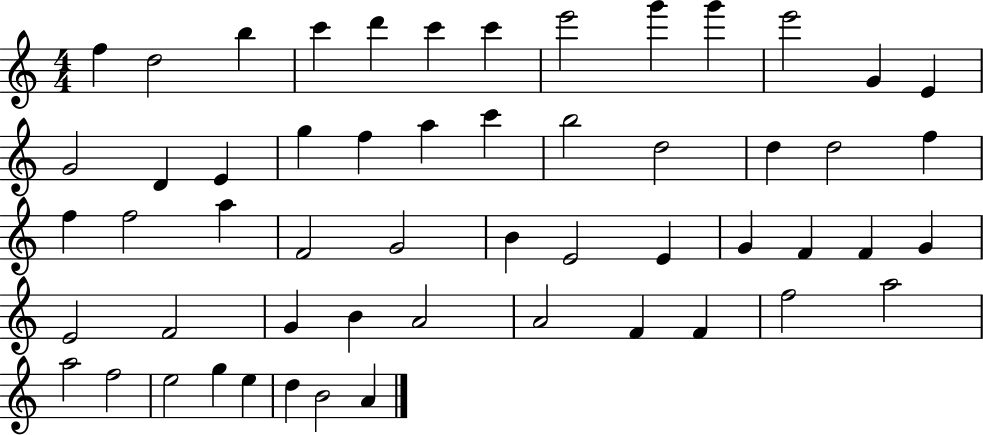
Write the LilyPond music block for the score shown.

{
  \clef treble
  \numericTimeSignature
  \time 4/4
  \key c \major
  f''4 d''2 b''4 | c'''4 d'''4 c'''4 c'''4 | e'''2 g'''4 g'''4 | e'''2 g'4 e'4 | \break g'2 d'4 e'4 | g''4 f''4 a''4 c'''4 | b''2 d''2 | d''4 d''2 f''4 | \break f''4 f''2 a''4 | f'2 g'2 | b'4 e'2 e'4 | g'4 f'4 f'4 g'4 | \break e'2 f'2 | g'4 b'4 a'2 | a'2 f'4 f'4 | f''2 a''2 | \break a''2 f''2 | e''2 g''4 e''4 | d''4 b'2 a'4 | \bar "|."
}